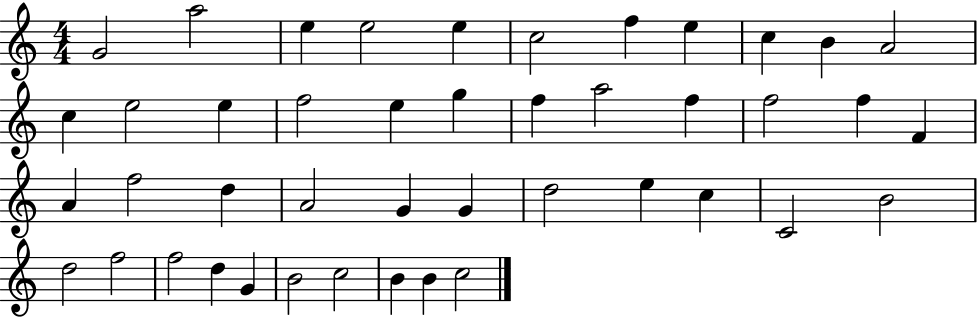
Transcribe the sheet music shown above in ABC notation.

X:1
T:
M:4/4
L:1/8
K:C
G4 a4 | e2 e4 e2 | c4 f2 e2 | c2 B2 A4 |
c2 e4 e2 | f4 e2 g2 | f2 a4 f2 | f4 f2 F2 |
A2 f4 d2 | A4 G2 G2 | d4 e2 c2 | C4 B4 |
d4 f4 | f4 d2 G2 | B4 c4 | B2 B2 c4 |]